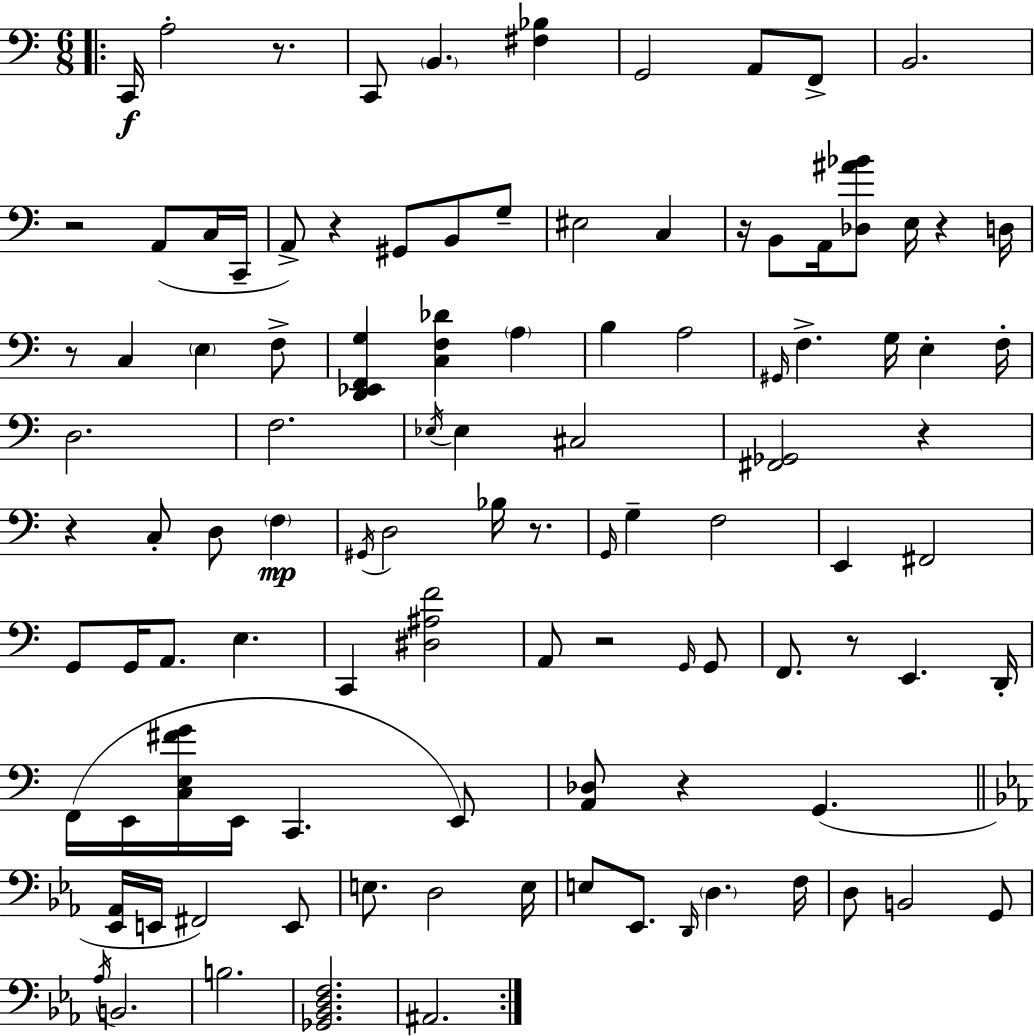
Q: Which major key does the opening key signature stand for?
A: C major